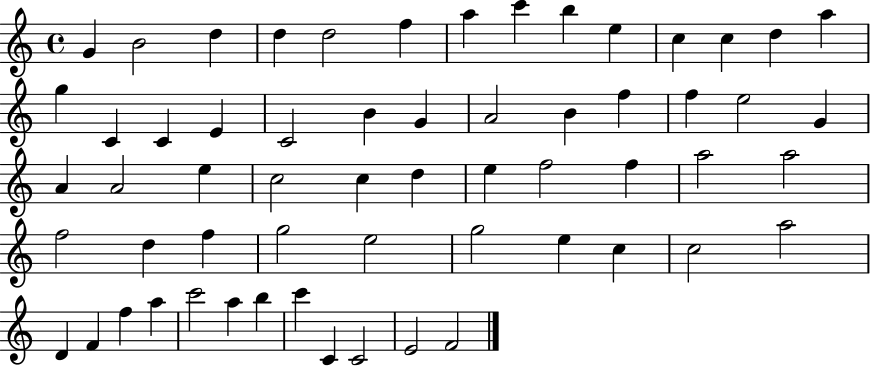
G4/q B4/h D5/q D5/q D5/h F5/q A5/q C6/q B5/q E5/q C5/q C5/q D5/q A5/q G5/q C4/q C4/q E4/q C4/h B4/q G4/q A4/h B4/q F5/q F5/q E5/h G4/q A4/q A4/h E5/q C5/h C5/q D5/q E5/q F5/h F5/q A5/h A5/h F5/h D5/q F5/q G5/h E5/h G5/h E5/q C5/q C5/h A5/h D4/q F4/q F5/q A5/q C6/h A5/q B5/q C6/q C4/q C4/h E4/h F4/h